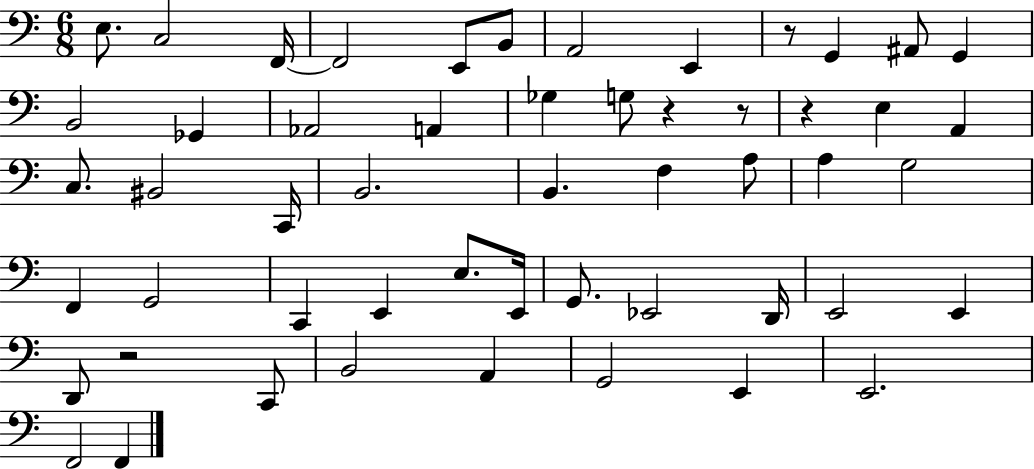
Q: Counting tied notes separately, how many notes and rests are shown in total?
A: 53